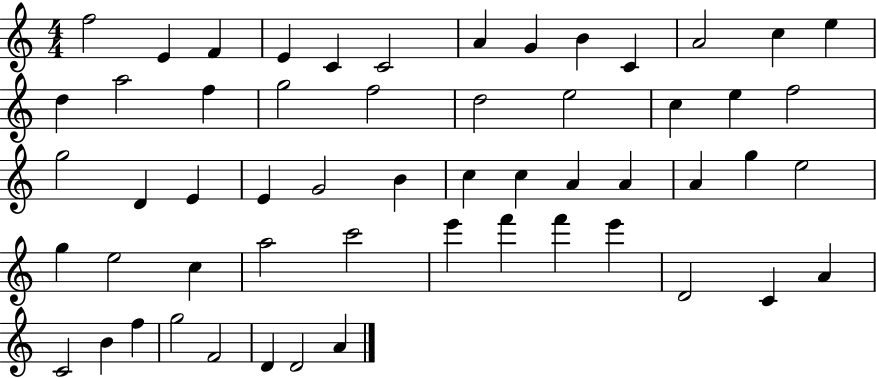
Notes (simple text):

F5/h E4/q F4/q E4/q C4/q C4/h A4/q G4/q B4/q C4/q A4/h C5/q E5/q D5/q A5/h F5/q G5/h F5/h D5/h E5/h C5/q E5/q F5/h G5/h D4/q E4/q E4/q G4/h B4/q C5/q C5/q A4/q A4/q A4/q G5/q E5/h G5/q E5/h C5/q A5/h C6/h E6/q F6/q F6/q E6/q D4/h C4/q A4/q C4/h B4/q F5/q G5/h F4/h D4/q D4/h A4/q